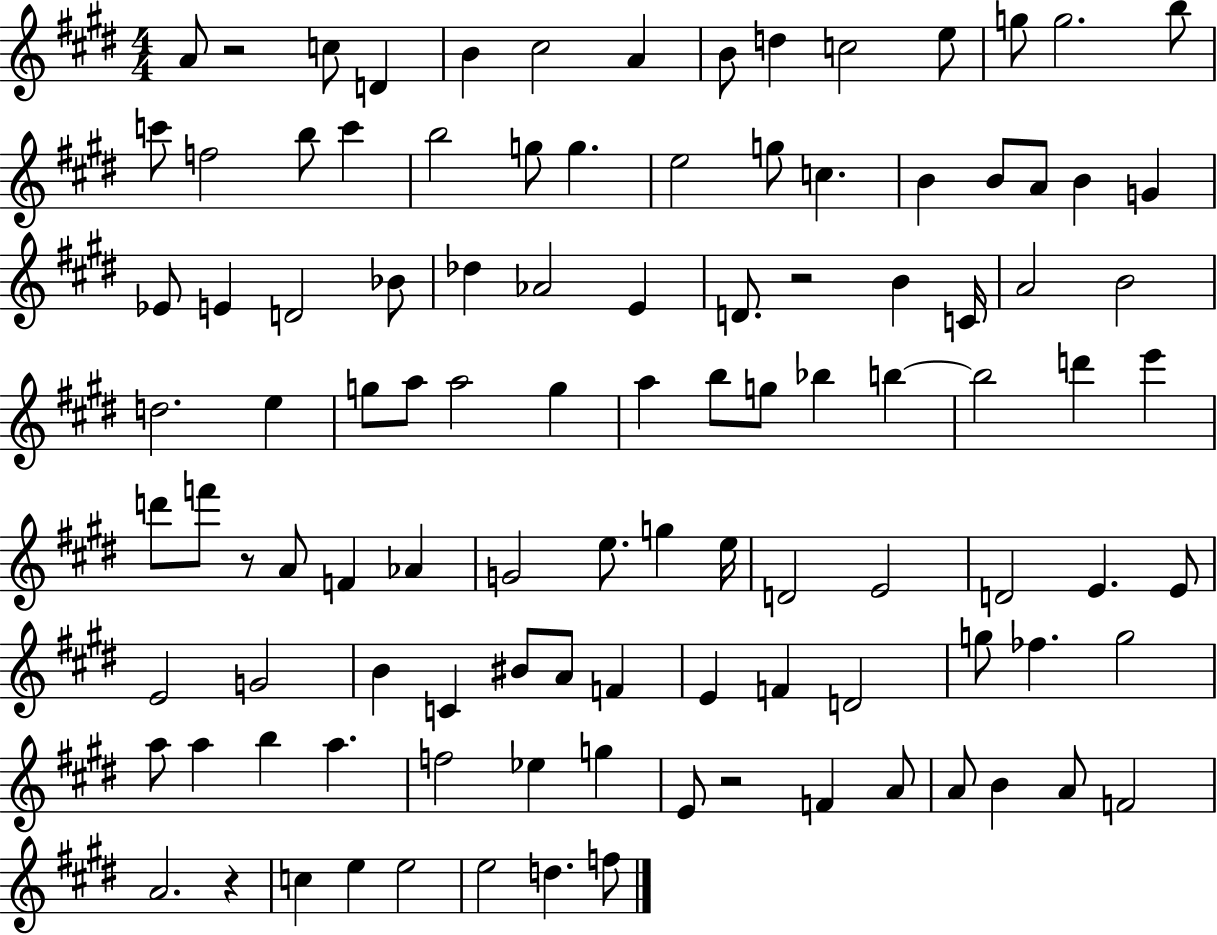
{
  \clef treble
  \numericTimeSignature
  \time 4/4
  \key e \major
  a'8 r2 c''8 d'4 | b'4 cis''2 a'4 | b'8 d''4 c''2 e''8 | g''8 g''2. b''8 | \break c'''8 f''2 b''8 c'''4 | b''2 g''8 g''4. | e''2 g''8 c''4. | b'4 b'8 a'8 b'4 g'4 | \break ees'8 e'4 d'2 bes'8 | des''4 aes'2 e'4 | d'8. r2 b'4 c'16 | a'2 b'2 | \break d''2. e''4 | g''8 a''8 a''2 g''4 | a''4 b''8 g''8 bes''4 b''4~ | b''2 d'''4 e'''4 | \break d'''8 f'''8 r8 a'8 f'4 aes'4 | g'2 e''8. g''4 e''16 | d'2 e'2 | d'2 e'4. e'8 | \break e'2 g'2 | b'4 c'4 bis'8 a'8 f'4 | e'4 f'4 d'2 | g''8 fes''4. g''2 | \break a''8 a''4 b''4 a''4. | f''2 ees''4 g''4 | e'8 r2 f'4 a'8 | a'8 b'4 a'8 f'2 | \break a'2. r4 | c''4 e''4 e''2 | e''2 d''4. f''8 | \bar "|."
}